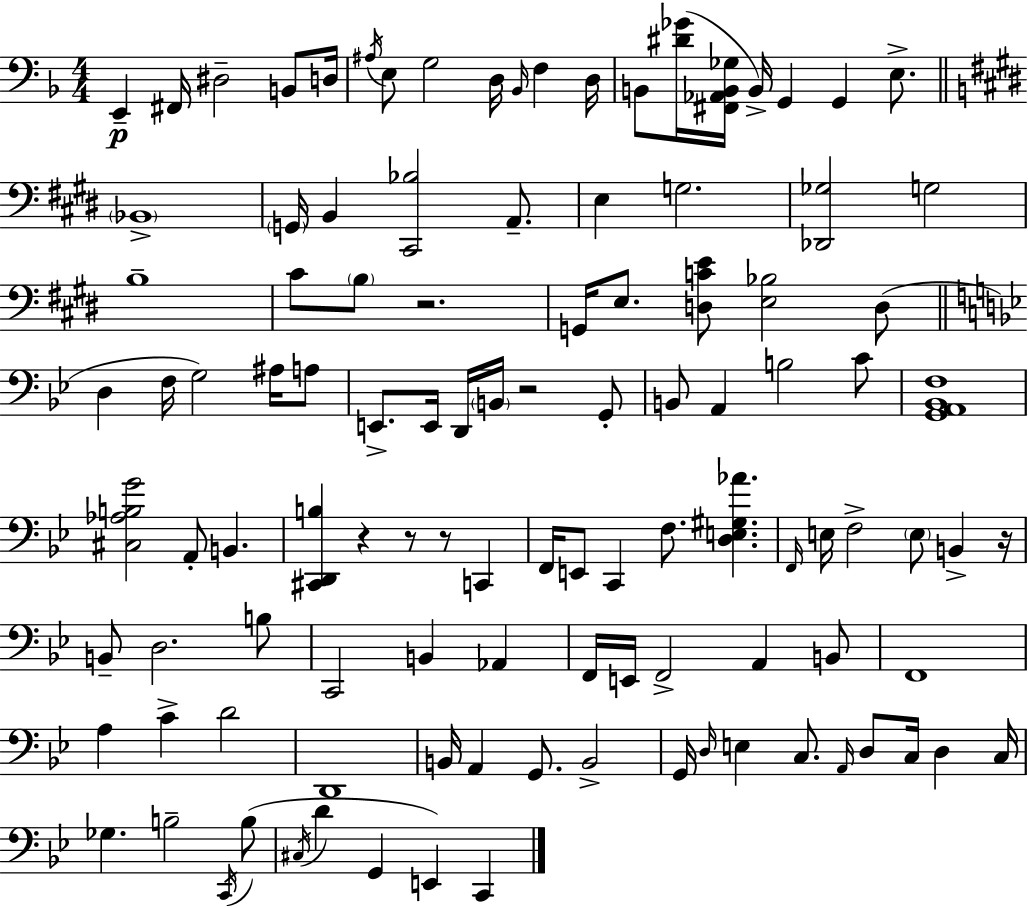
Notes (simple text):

E2/q F#2/s D#3/h B2/e D3/s {A#3/s} E3/e G3/h D3/s {Bb2/s} F3/q D3/s B2/e [D#4,Gb4]/s [F#2,Ab2,B2,Gb3]/s B2/s G2/q G2/q E3/e. Bb2/w G2/s B2/q [C#2,Bb3]/h A2/e. E3/q G3/h. [Db2,Gb3]/h G3/h B3/w C#4/e B3/e R/h. G2/s E3/e. [D3,C4,E4]/e [E3,Bb3]/h D3/e D3/q F3/s G3/h A#3/s A3/e E2/e. E2/s D2/s B2/s R/h G2/e B2/e A2/q B3/h C4/e [G2,A2,Bb2,F3]/w [C#3,Ab3,B3,G4]/h A2/e B2/q. [C#2,D2,B3]/q R/q R/e R/e C2/q F2/s E2/e C2/q F3/e. [D3,E3,G#3,Ab4]/q. {F2/s} E3/s F3/h E3/e B2/q R/s B2/e D3/h. B3/e C2/h B2/q Ab2/q F2/s E2/s F2/h A2/q B2/e F2/w A3/q C4/q D4/h D2/w B2/s A2/q G2/e. B2/h G2/s {D3/s} E3/q C3/e. {A2/s} D3/e C3/s D3/q C3/s Gb3/q. B3/h {C2/s} B3/e {C#3/s} D4/q G2/q E2/q C2/q